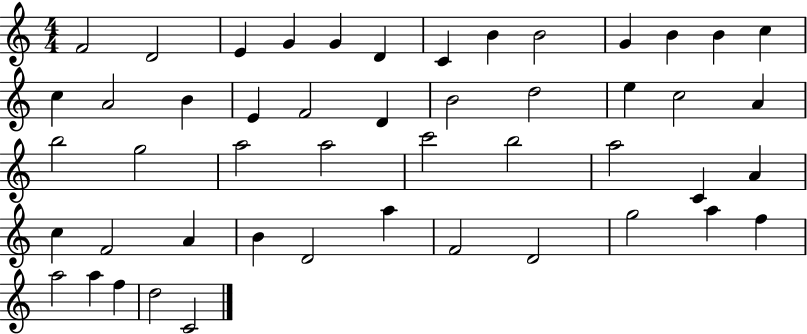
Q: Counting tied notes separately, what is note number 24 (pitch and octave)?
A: A4